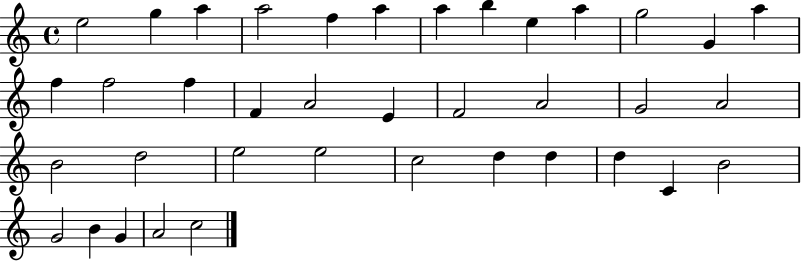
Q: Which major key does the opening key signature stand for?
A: C major